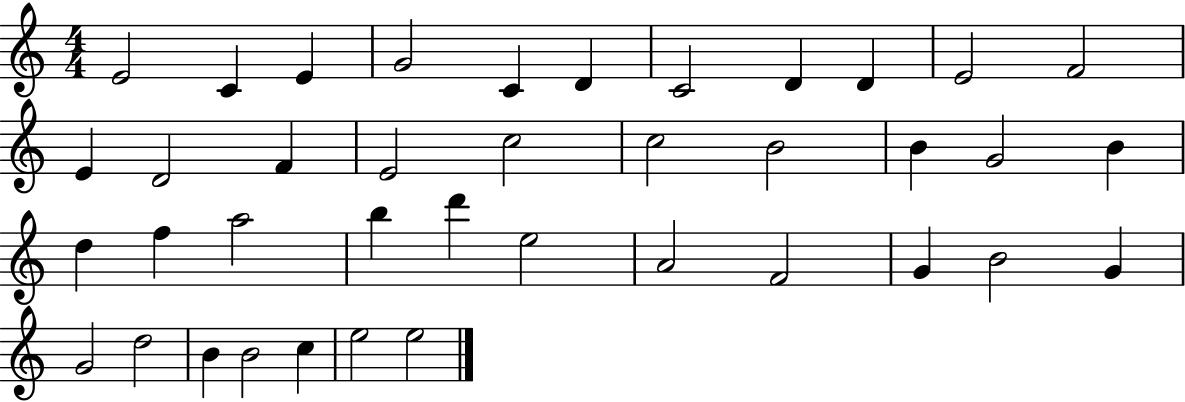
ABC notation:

X:1
T:
M:4/4
L:1/8
K:C
E4 C2 E2 | G4 C2 D2 | C4 D2 D2 | E4 F4 |
E2 D4 F2 | E4 c4 | c4 B4 | B2 G4 B2 |
d2 f2 a4 | b2 d'2 e4 | A4 F4 | G2 B4 G2 |
G4 d4 | B2 B4 c2 | e4 e4 |]